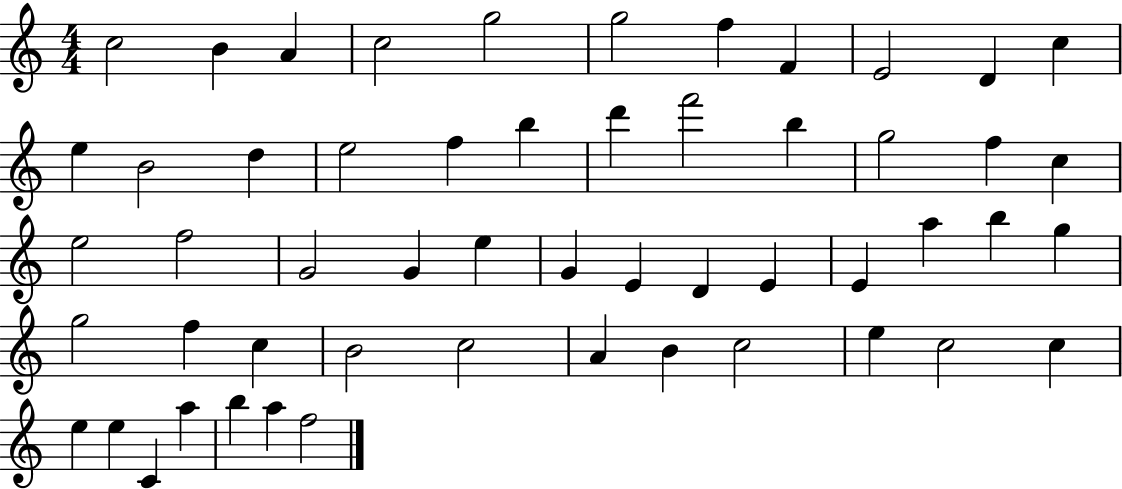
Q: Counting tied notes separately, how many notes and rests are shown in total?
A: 54